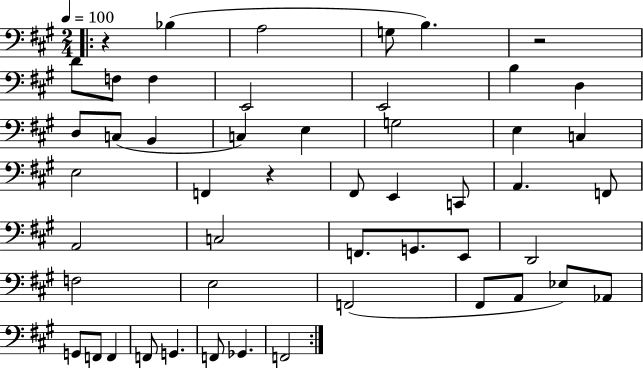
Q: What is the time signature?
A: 2/4